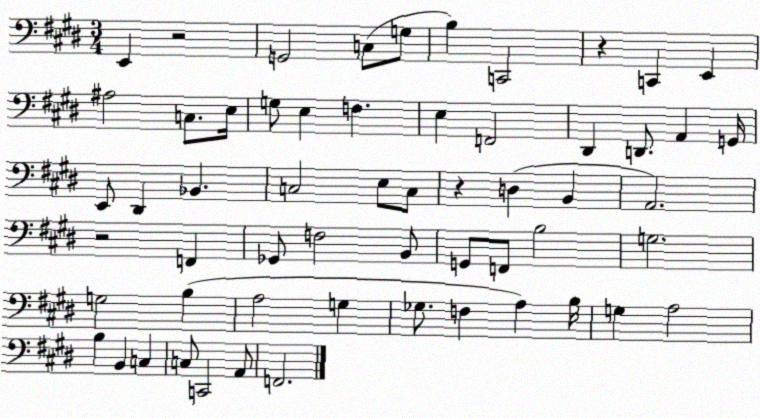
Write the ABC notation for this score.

X:1
T:
M:3/4
L:1/8
K:E clef=bass
E,,2 z4 | =G,,4 (=C, =G, | B,2) =C,,4 | z2 =C,,2 E,,2 |
^A,4 =C,3/2 E,/2 | =G, E,2 =F,3 | E,2 =F,,4 | D,,2 =D,,3/2 A,,2 =G,,/2 |
E,, D,,2 _B,,3 | =C,4 E, =C, | z2 (=D,2 B,,2 | A,,6) |
z4 =F,,2 | _G,, =F,4 B,, | =G,, =F,, B,4 | =G,6 |
=G,4 (B,2 | A,4 =G,2 | _G,3/2 =F,2 A,2) B,/2 | =G,2 A,4 |
B,2 B,,2 =C,2 | =C, =C,,4 A,, | =F,,6 |]